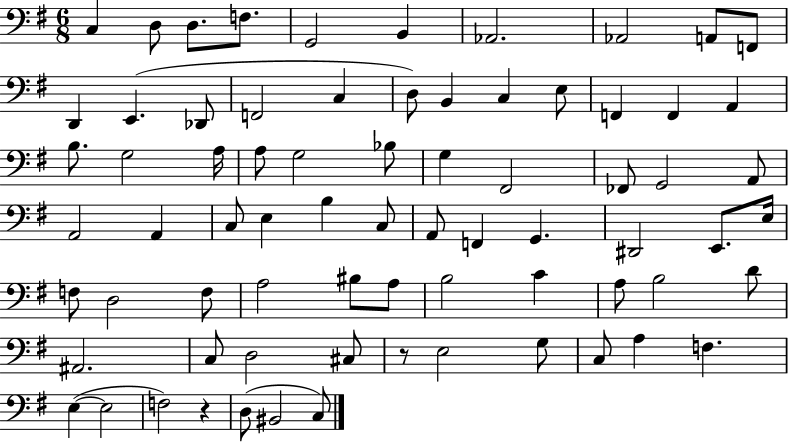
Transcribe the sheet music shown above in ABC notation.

X:1
T:
M:6/8
L:1/8
K:G clef=bass
C,2 D, D,3/2 =F,3/2 | G,,4 B,,2 | _A,,6 | _A,,4 =A,, =F,, |
D,,2 (E,,3 _D,, | =F,,4 C,2 | D,) B,,2 C,2 E, | =F,,2 =F,,2 A,,2 |
B,3/2 G,4 A,/2 | A, G,4 _B, | G,2 F,,4 | _F,, G,,4 A,, |
A,,4 A,,2 | C, E,2 B,2 C, | A,, =F,,2 G,,3 | ^D,,4 E,,3/2 E,/2 |
=F, D,4 =F, | A,4 ^B, A, | B,4 C2 | A, B,4 D |
^A,,6 | C, D,4 ^C, | z E,4 G, | C, A,2 =F,3 |
(E,2- E,4 | =F,4) z2 | (D, ^B,,4 C,) |]